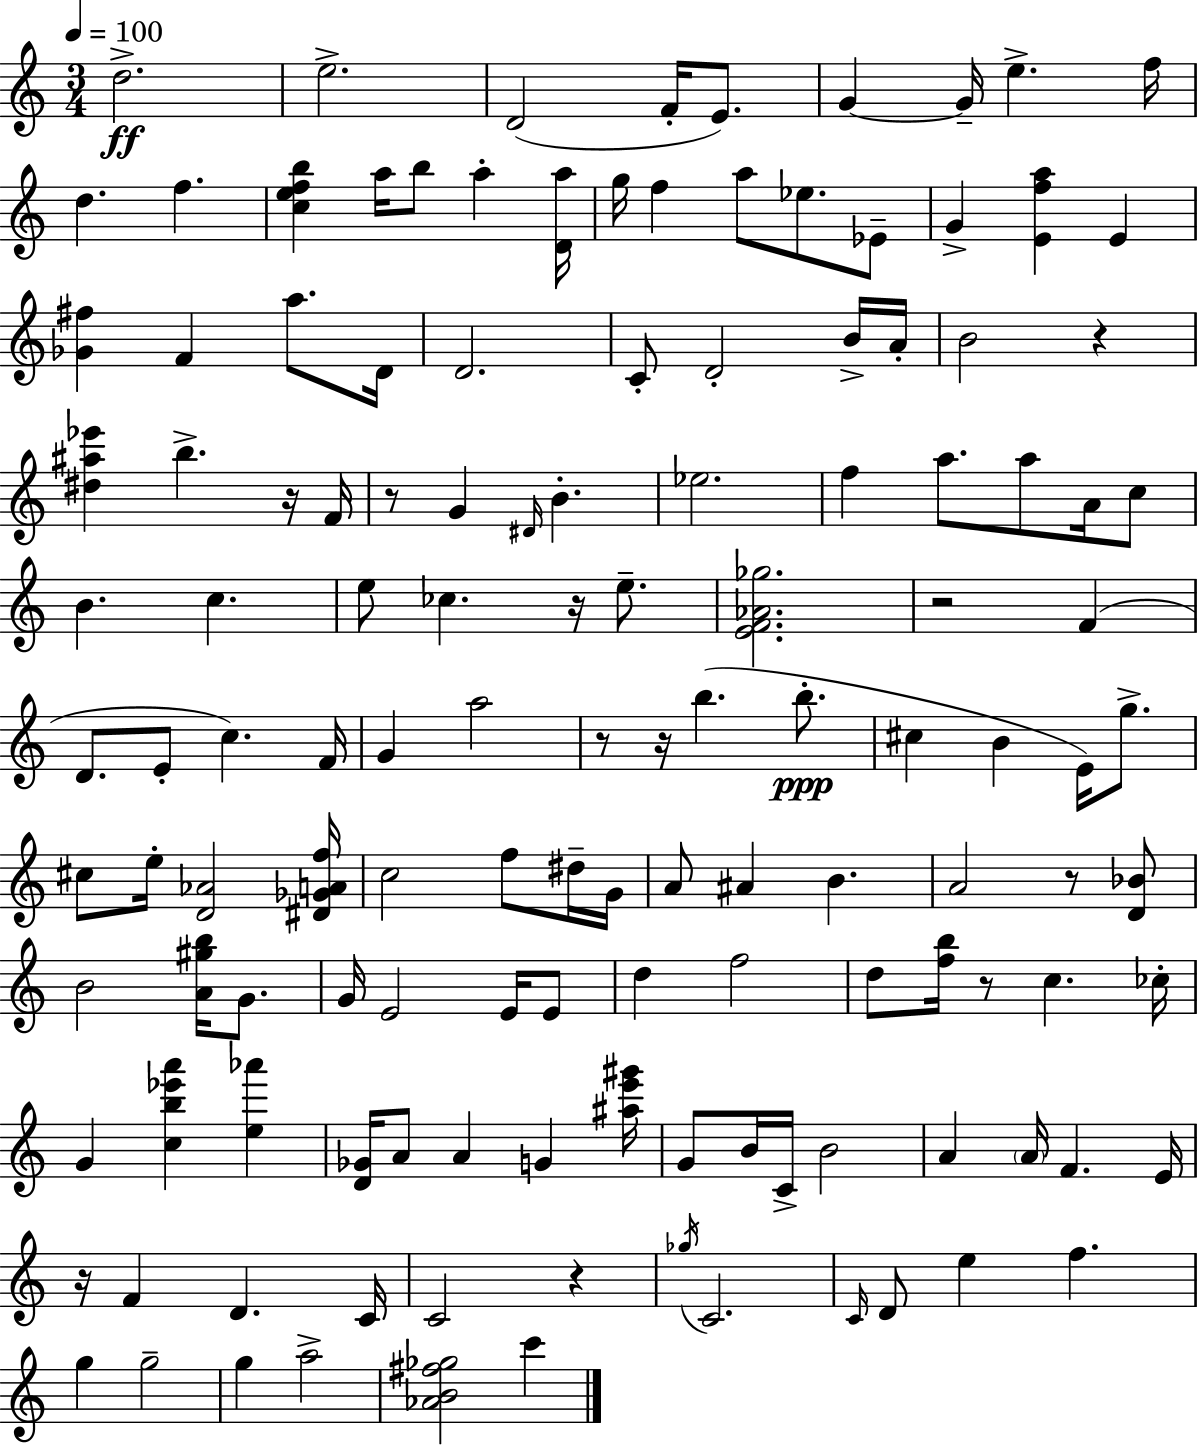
{
  \clef treble
  \numericTimeSignature
  \time 3/4
  \key a \minor
  \tempo 4 = 100
  d''2.->\ff | e''2.-> | d'2( f'16-. e'8.) | g'4~ g'16-- e''4.-> f''16 | \break d''4. f''4. | <c'' e'' f'' b''>4 a''16 b''8 a''4-. <d' a''>16 | g''16 f''4 a''8 ees''8. ees'8-- | g'4-> <e' f'' a''>4 e'4 | \break <ges' fis''>4 f'4 a''8. d'16 | d'2. | c'8-. d'2-. b'16-> a'16-. | b'2 r4 | \break <dis'' ais'' ees'''>4 b''4.-> r16 f'16 | r8 g'4 \grace { dis'16 } b'4.-. | ees''2. | f''4 a''8. a''8 a'16 c''8 | \break b'4. c''4. | e''8 ces''4. r16 e''8.-- | <e' f' aes' ges''>2. | r2 f'4( | \break d'8. e'8-. c''4.) f'16 | g'4 a''2 | r8 r16 b''4.( b''8.-.\ppp | cis''4 b'4 e'16) g''8.-> | \break cis''8 e''16-. <d' aes'>2 <dis' ges' a' f''>16 | c''2 f''8 dis''16-- g'16 | a'8 ais'4 b'4. | a'2 r8 <d' bes'>8 | \break b'2 <a' gis'' b''>16 g'8. | g'16 e'2 e'16 e'8 | d''4 f''2 | d''8 <f'' b''>16 r8 c''4. ces''16-. | \break g'4 <c'' b'' ees''' a'''>4 <e'' aes'''>4 | <d' ges'>16 a'8 a'4 g'4 <ais'' e''' gis'''>16 | g'8 b'16 c'16-> b'2 | a'4 \parenthesize a'16 f'4. e'16 | \break r16 f'4 d'4. c'16 | c'2 r4 | \acciaccatura { ges''16 } c'2. | \grace { c'16 } d'8 e''4 f''4. | \break g''4 g''2-- | g''4 a''2-> | <aes' b' fis'' ges''>2 c'''4 | \bar "|."
}